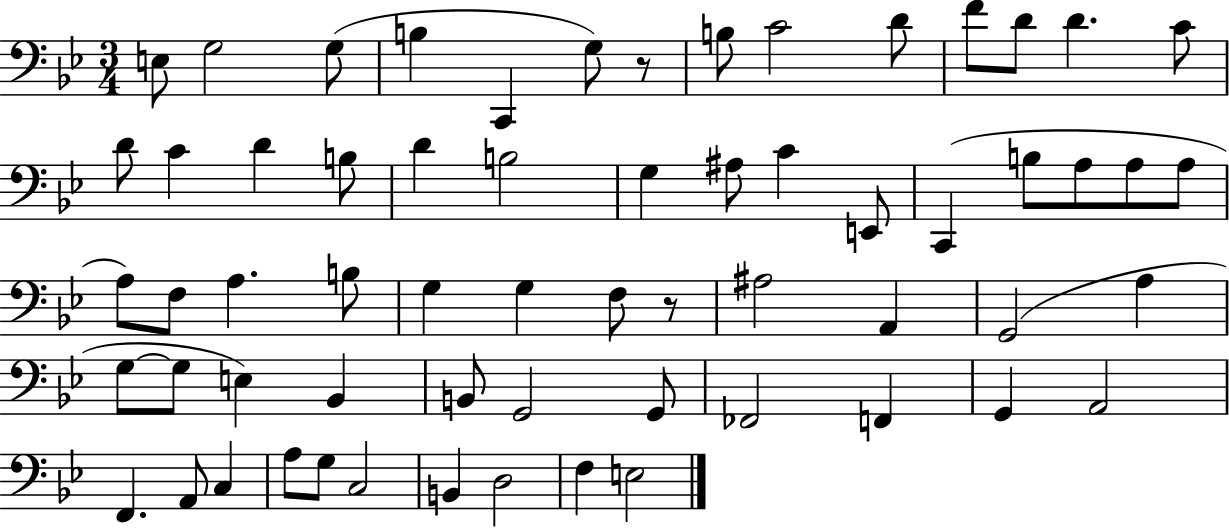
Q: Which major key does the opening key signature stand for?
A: Bb major